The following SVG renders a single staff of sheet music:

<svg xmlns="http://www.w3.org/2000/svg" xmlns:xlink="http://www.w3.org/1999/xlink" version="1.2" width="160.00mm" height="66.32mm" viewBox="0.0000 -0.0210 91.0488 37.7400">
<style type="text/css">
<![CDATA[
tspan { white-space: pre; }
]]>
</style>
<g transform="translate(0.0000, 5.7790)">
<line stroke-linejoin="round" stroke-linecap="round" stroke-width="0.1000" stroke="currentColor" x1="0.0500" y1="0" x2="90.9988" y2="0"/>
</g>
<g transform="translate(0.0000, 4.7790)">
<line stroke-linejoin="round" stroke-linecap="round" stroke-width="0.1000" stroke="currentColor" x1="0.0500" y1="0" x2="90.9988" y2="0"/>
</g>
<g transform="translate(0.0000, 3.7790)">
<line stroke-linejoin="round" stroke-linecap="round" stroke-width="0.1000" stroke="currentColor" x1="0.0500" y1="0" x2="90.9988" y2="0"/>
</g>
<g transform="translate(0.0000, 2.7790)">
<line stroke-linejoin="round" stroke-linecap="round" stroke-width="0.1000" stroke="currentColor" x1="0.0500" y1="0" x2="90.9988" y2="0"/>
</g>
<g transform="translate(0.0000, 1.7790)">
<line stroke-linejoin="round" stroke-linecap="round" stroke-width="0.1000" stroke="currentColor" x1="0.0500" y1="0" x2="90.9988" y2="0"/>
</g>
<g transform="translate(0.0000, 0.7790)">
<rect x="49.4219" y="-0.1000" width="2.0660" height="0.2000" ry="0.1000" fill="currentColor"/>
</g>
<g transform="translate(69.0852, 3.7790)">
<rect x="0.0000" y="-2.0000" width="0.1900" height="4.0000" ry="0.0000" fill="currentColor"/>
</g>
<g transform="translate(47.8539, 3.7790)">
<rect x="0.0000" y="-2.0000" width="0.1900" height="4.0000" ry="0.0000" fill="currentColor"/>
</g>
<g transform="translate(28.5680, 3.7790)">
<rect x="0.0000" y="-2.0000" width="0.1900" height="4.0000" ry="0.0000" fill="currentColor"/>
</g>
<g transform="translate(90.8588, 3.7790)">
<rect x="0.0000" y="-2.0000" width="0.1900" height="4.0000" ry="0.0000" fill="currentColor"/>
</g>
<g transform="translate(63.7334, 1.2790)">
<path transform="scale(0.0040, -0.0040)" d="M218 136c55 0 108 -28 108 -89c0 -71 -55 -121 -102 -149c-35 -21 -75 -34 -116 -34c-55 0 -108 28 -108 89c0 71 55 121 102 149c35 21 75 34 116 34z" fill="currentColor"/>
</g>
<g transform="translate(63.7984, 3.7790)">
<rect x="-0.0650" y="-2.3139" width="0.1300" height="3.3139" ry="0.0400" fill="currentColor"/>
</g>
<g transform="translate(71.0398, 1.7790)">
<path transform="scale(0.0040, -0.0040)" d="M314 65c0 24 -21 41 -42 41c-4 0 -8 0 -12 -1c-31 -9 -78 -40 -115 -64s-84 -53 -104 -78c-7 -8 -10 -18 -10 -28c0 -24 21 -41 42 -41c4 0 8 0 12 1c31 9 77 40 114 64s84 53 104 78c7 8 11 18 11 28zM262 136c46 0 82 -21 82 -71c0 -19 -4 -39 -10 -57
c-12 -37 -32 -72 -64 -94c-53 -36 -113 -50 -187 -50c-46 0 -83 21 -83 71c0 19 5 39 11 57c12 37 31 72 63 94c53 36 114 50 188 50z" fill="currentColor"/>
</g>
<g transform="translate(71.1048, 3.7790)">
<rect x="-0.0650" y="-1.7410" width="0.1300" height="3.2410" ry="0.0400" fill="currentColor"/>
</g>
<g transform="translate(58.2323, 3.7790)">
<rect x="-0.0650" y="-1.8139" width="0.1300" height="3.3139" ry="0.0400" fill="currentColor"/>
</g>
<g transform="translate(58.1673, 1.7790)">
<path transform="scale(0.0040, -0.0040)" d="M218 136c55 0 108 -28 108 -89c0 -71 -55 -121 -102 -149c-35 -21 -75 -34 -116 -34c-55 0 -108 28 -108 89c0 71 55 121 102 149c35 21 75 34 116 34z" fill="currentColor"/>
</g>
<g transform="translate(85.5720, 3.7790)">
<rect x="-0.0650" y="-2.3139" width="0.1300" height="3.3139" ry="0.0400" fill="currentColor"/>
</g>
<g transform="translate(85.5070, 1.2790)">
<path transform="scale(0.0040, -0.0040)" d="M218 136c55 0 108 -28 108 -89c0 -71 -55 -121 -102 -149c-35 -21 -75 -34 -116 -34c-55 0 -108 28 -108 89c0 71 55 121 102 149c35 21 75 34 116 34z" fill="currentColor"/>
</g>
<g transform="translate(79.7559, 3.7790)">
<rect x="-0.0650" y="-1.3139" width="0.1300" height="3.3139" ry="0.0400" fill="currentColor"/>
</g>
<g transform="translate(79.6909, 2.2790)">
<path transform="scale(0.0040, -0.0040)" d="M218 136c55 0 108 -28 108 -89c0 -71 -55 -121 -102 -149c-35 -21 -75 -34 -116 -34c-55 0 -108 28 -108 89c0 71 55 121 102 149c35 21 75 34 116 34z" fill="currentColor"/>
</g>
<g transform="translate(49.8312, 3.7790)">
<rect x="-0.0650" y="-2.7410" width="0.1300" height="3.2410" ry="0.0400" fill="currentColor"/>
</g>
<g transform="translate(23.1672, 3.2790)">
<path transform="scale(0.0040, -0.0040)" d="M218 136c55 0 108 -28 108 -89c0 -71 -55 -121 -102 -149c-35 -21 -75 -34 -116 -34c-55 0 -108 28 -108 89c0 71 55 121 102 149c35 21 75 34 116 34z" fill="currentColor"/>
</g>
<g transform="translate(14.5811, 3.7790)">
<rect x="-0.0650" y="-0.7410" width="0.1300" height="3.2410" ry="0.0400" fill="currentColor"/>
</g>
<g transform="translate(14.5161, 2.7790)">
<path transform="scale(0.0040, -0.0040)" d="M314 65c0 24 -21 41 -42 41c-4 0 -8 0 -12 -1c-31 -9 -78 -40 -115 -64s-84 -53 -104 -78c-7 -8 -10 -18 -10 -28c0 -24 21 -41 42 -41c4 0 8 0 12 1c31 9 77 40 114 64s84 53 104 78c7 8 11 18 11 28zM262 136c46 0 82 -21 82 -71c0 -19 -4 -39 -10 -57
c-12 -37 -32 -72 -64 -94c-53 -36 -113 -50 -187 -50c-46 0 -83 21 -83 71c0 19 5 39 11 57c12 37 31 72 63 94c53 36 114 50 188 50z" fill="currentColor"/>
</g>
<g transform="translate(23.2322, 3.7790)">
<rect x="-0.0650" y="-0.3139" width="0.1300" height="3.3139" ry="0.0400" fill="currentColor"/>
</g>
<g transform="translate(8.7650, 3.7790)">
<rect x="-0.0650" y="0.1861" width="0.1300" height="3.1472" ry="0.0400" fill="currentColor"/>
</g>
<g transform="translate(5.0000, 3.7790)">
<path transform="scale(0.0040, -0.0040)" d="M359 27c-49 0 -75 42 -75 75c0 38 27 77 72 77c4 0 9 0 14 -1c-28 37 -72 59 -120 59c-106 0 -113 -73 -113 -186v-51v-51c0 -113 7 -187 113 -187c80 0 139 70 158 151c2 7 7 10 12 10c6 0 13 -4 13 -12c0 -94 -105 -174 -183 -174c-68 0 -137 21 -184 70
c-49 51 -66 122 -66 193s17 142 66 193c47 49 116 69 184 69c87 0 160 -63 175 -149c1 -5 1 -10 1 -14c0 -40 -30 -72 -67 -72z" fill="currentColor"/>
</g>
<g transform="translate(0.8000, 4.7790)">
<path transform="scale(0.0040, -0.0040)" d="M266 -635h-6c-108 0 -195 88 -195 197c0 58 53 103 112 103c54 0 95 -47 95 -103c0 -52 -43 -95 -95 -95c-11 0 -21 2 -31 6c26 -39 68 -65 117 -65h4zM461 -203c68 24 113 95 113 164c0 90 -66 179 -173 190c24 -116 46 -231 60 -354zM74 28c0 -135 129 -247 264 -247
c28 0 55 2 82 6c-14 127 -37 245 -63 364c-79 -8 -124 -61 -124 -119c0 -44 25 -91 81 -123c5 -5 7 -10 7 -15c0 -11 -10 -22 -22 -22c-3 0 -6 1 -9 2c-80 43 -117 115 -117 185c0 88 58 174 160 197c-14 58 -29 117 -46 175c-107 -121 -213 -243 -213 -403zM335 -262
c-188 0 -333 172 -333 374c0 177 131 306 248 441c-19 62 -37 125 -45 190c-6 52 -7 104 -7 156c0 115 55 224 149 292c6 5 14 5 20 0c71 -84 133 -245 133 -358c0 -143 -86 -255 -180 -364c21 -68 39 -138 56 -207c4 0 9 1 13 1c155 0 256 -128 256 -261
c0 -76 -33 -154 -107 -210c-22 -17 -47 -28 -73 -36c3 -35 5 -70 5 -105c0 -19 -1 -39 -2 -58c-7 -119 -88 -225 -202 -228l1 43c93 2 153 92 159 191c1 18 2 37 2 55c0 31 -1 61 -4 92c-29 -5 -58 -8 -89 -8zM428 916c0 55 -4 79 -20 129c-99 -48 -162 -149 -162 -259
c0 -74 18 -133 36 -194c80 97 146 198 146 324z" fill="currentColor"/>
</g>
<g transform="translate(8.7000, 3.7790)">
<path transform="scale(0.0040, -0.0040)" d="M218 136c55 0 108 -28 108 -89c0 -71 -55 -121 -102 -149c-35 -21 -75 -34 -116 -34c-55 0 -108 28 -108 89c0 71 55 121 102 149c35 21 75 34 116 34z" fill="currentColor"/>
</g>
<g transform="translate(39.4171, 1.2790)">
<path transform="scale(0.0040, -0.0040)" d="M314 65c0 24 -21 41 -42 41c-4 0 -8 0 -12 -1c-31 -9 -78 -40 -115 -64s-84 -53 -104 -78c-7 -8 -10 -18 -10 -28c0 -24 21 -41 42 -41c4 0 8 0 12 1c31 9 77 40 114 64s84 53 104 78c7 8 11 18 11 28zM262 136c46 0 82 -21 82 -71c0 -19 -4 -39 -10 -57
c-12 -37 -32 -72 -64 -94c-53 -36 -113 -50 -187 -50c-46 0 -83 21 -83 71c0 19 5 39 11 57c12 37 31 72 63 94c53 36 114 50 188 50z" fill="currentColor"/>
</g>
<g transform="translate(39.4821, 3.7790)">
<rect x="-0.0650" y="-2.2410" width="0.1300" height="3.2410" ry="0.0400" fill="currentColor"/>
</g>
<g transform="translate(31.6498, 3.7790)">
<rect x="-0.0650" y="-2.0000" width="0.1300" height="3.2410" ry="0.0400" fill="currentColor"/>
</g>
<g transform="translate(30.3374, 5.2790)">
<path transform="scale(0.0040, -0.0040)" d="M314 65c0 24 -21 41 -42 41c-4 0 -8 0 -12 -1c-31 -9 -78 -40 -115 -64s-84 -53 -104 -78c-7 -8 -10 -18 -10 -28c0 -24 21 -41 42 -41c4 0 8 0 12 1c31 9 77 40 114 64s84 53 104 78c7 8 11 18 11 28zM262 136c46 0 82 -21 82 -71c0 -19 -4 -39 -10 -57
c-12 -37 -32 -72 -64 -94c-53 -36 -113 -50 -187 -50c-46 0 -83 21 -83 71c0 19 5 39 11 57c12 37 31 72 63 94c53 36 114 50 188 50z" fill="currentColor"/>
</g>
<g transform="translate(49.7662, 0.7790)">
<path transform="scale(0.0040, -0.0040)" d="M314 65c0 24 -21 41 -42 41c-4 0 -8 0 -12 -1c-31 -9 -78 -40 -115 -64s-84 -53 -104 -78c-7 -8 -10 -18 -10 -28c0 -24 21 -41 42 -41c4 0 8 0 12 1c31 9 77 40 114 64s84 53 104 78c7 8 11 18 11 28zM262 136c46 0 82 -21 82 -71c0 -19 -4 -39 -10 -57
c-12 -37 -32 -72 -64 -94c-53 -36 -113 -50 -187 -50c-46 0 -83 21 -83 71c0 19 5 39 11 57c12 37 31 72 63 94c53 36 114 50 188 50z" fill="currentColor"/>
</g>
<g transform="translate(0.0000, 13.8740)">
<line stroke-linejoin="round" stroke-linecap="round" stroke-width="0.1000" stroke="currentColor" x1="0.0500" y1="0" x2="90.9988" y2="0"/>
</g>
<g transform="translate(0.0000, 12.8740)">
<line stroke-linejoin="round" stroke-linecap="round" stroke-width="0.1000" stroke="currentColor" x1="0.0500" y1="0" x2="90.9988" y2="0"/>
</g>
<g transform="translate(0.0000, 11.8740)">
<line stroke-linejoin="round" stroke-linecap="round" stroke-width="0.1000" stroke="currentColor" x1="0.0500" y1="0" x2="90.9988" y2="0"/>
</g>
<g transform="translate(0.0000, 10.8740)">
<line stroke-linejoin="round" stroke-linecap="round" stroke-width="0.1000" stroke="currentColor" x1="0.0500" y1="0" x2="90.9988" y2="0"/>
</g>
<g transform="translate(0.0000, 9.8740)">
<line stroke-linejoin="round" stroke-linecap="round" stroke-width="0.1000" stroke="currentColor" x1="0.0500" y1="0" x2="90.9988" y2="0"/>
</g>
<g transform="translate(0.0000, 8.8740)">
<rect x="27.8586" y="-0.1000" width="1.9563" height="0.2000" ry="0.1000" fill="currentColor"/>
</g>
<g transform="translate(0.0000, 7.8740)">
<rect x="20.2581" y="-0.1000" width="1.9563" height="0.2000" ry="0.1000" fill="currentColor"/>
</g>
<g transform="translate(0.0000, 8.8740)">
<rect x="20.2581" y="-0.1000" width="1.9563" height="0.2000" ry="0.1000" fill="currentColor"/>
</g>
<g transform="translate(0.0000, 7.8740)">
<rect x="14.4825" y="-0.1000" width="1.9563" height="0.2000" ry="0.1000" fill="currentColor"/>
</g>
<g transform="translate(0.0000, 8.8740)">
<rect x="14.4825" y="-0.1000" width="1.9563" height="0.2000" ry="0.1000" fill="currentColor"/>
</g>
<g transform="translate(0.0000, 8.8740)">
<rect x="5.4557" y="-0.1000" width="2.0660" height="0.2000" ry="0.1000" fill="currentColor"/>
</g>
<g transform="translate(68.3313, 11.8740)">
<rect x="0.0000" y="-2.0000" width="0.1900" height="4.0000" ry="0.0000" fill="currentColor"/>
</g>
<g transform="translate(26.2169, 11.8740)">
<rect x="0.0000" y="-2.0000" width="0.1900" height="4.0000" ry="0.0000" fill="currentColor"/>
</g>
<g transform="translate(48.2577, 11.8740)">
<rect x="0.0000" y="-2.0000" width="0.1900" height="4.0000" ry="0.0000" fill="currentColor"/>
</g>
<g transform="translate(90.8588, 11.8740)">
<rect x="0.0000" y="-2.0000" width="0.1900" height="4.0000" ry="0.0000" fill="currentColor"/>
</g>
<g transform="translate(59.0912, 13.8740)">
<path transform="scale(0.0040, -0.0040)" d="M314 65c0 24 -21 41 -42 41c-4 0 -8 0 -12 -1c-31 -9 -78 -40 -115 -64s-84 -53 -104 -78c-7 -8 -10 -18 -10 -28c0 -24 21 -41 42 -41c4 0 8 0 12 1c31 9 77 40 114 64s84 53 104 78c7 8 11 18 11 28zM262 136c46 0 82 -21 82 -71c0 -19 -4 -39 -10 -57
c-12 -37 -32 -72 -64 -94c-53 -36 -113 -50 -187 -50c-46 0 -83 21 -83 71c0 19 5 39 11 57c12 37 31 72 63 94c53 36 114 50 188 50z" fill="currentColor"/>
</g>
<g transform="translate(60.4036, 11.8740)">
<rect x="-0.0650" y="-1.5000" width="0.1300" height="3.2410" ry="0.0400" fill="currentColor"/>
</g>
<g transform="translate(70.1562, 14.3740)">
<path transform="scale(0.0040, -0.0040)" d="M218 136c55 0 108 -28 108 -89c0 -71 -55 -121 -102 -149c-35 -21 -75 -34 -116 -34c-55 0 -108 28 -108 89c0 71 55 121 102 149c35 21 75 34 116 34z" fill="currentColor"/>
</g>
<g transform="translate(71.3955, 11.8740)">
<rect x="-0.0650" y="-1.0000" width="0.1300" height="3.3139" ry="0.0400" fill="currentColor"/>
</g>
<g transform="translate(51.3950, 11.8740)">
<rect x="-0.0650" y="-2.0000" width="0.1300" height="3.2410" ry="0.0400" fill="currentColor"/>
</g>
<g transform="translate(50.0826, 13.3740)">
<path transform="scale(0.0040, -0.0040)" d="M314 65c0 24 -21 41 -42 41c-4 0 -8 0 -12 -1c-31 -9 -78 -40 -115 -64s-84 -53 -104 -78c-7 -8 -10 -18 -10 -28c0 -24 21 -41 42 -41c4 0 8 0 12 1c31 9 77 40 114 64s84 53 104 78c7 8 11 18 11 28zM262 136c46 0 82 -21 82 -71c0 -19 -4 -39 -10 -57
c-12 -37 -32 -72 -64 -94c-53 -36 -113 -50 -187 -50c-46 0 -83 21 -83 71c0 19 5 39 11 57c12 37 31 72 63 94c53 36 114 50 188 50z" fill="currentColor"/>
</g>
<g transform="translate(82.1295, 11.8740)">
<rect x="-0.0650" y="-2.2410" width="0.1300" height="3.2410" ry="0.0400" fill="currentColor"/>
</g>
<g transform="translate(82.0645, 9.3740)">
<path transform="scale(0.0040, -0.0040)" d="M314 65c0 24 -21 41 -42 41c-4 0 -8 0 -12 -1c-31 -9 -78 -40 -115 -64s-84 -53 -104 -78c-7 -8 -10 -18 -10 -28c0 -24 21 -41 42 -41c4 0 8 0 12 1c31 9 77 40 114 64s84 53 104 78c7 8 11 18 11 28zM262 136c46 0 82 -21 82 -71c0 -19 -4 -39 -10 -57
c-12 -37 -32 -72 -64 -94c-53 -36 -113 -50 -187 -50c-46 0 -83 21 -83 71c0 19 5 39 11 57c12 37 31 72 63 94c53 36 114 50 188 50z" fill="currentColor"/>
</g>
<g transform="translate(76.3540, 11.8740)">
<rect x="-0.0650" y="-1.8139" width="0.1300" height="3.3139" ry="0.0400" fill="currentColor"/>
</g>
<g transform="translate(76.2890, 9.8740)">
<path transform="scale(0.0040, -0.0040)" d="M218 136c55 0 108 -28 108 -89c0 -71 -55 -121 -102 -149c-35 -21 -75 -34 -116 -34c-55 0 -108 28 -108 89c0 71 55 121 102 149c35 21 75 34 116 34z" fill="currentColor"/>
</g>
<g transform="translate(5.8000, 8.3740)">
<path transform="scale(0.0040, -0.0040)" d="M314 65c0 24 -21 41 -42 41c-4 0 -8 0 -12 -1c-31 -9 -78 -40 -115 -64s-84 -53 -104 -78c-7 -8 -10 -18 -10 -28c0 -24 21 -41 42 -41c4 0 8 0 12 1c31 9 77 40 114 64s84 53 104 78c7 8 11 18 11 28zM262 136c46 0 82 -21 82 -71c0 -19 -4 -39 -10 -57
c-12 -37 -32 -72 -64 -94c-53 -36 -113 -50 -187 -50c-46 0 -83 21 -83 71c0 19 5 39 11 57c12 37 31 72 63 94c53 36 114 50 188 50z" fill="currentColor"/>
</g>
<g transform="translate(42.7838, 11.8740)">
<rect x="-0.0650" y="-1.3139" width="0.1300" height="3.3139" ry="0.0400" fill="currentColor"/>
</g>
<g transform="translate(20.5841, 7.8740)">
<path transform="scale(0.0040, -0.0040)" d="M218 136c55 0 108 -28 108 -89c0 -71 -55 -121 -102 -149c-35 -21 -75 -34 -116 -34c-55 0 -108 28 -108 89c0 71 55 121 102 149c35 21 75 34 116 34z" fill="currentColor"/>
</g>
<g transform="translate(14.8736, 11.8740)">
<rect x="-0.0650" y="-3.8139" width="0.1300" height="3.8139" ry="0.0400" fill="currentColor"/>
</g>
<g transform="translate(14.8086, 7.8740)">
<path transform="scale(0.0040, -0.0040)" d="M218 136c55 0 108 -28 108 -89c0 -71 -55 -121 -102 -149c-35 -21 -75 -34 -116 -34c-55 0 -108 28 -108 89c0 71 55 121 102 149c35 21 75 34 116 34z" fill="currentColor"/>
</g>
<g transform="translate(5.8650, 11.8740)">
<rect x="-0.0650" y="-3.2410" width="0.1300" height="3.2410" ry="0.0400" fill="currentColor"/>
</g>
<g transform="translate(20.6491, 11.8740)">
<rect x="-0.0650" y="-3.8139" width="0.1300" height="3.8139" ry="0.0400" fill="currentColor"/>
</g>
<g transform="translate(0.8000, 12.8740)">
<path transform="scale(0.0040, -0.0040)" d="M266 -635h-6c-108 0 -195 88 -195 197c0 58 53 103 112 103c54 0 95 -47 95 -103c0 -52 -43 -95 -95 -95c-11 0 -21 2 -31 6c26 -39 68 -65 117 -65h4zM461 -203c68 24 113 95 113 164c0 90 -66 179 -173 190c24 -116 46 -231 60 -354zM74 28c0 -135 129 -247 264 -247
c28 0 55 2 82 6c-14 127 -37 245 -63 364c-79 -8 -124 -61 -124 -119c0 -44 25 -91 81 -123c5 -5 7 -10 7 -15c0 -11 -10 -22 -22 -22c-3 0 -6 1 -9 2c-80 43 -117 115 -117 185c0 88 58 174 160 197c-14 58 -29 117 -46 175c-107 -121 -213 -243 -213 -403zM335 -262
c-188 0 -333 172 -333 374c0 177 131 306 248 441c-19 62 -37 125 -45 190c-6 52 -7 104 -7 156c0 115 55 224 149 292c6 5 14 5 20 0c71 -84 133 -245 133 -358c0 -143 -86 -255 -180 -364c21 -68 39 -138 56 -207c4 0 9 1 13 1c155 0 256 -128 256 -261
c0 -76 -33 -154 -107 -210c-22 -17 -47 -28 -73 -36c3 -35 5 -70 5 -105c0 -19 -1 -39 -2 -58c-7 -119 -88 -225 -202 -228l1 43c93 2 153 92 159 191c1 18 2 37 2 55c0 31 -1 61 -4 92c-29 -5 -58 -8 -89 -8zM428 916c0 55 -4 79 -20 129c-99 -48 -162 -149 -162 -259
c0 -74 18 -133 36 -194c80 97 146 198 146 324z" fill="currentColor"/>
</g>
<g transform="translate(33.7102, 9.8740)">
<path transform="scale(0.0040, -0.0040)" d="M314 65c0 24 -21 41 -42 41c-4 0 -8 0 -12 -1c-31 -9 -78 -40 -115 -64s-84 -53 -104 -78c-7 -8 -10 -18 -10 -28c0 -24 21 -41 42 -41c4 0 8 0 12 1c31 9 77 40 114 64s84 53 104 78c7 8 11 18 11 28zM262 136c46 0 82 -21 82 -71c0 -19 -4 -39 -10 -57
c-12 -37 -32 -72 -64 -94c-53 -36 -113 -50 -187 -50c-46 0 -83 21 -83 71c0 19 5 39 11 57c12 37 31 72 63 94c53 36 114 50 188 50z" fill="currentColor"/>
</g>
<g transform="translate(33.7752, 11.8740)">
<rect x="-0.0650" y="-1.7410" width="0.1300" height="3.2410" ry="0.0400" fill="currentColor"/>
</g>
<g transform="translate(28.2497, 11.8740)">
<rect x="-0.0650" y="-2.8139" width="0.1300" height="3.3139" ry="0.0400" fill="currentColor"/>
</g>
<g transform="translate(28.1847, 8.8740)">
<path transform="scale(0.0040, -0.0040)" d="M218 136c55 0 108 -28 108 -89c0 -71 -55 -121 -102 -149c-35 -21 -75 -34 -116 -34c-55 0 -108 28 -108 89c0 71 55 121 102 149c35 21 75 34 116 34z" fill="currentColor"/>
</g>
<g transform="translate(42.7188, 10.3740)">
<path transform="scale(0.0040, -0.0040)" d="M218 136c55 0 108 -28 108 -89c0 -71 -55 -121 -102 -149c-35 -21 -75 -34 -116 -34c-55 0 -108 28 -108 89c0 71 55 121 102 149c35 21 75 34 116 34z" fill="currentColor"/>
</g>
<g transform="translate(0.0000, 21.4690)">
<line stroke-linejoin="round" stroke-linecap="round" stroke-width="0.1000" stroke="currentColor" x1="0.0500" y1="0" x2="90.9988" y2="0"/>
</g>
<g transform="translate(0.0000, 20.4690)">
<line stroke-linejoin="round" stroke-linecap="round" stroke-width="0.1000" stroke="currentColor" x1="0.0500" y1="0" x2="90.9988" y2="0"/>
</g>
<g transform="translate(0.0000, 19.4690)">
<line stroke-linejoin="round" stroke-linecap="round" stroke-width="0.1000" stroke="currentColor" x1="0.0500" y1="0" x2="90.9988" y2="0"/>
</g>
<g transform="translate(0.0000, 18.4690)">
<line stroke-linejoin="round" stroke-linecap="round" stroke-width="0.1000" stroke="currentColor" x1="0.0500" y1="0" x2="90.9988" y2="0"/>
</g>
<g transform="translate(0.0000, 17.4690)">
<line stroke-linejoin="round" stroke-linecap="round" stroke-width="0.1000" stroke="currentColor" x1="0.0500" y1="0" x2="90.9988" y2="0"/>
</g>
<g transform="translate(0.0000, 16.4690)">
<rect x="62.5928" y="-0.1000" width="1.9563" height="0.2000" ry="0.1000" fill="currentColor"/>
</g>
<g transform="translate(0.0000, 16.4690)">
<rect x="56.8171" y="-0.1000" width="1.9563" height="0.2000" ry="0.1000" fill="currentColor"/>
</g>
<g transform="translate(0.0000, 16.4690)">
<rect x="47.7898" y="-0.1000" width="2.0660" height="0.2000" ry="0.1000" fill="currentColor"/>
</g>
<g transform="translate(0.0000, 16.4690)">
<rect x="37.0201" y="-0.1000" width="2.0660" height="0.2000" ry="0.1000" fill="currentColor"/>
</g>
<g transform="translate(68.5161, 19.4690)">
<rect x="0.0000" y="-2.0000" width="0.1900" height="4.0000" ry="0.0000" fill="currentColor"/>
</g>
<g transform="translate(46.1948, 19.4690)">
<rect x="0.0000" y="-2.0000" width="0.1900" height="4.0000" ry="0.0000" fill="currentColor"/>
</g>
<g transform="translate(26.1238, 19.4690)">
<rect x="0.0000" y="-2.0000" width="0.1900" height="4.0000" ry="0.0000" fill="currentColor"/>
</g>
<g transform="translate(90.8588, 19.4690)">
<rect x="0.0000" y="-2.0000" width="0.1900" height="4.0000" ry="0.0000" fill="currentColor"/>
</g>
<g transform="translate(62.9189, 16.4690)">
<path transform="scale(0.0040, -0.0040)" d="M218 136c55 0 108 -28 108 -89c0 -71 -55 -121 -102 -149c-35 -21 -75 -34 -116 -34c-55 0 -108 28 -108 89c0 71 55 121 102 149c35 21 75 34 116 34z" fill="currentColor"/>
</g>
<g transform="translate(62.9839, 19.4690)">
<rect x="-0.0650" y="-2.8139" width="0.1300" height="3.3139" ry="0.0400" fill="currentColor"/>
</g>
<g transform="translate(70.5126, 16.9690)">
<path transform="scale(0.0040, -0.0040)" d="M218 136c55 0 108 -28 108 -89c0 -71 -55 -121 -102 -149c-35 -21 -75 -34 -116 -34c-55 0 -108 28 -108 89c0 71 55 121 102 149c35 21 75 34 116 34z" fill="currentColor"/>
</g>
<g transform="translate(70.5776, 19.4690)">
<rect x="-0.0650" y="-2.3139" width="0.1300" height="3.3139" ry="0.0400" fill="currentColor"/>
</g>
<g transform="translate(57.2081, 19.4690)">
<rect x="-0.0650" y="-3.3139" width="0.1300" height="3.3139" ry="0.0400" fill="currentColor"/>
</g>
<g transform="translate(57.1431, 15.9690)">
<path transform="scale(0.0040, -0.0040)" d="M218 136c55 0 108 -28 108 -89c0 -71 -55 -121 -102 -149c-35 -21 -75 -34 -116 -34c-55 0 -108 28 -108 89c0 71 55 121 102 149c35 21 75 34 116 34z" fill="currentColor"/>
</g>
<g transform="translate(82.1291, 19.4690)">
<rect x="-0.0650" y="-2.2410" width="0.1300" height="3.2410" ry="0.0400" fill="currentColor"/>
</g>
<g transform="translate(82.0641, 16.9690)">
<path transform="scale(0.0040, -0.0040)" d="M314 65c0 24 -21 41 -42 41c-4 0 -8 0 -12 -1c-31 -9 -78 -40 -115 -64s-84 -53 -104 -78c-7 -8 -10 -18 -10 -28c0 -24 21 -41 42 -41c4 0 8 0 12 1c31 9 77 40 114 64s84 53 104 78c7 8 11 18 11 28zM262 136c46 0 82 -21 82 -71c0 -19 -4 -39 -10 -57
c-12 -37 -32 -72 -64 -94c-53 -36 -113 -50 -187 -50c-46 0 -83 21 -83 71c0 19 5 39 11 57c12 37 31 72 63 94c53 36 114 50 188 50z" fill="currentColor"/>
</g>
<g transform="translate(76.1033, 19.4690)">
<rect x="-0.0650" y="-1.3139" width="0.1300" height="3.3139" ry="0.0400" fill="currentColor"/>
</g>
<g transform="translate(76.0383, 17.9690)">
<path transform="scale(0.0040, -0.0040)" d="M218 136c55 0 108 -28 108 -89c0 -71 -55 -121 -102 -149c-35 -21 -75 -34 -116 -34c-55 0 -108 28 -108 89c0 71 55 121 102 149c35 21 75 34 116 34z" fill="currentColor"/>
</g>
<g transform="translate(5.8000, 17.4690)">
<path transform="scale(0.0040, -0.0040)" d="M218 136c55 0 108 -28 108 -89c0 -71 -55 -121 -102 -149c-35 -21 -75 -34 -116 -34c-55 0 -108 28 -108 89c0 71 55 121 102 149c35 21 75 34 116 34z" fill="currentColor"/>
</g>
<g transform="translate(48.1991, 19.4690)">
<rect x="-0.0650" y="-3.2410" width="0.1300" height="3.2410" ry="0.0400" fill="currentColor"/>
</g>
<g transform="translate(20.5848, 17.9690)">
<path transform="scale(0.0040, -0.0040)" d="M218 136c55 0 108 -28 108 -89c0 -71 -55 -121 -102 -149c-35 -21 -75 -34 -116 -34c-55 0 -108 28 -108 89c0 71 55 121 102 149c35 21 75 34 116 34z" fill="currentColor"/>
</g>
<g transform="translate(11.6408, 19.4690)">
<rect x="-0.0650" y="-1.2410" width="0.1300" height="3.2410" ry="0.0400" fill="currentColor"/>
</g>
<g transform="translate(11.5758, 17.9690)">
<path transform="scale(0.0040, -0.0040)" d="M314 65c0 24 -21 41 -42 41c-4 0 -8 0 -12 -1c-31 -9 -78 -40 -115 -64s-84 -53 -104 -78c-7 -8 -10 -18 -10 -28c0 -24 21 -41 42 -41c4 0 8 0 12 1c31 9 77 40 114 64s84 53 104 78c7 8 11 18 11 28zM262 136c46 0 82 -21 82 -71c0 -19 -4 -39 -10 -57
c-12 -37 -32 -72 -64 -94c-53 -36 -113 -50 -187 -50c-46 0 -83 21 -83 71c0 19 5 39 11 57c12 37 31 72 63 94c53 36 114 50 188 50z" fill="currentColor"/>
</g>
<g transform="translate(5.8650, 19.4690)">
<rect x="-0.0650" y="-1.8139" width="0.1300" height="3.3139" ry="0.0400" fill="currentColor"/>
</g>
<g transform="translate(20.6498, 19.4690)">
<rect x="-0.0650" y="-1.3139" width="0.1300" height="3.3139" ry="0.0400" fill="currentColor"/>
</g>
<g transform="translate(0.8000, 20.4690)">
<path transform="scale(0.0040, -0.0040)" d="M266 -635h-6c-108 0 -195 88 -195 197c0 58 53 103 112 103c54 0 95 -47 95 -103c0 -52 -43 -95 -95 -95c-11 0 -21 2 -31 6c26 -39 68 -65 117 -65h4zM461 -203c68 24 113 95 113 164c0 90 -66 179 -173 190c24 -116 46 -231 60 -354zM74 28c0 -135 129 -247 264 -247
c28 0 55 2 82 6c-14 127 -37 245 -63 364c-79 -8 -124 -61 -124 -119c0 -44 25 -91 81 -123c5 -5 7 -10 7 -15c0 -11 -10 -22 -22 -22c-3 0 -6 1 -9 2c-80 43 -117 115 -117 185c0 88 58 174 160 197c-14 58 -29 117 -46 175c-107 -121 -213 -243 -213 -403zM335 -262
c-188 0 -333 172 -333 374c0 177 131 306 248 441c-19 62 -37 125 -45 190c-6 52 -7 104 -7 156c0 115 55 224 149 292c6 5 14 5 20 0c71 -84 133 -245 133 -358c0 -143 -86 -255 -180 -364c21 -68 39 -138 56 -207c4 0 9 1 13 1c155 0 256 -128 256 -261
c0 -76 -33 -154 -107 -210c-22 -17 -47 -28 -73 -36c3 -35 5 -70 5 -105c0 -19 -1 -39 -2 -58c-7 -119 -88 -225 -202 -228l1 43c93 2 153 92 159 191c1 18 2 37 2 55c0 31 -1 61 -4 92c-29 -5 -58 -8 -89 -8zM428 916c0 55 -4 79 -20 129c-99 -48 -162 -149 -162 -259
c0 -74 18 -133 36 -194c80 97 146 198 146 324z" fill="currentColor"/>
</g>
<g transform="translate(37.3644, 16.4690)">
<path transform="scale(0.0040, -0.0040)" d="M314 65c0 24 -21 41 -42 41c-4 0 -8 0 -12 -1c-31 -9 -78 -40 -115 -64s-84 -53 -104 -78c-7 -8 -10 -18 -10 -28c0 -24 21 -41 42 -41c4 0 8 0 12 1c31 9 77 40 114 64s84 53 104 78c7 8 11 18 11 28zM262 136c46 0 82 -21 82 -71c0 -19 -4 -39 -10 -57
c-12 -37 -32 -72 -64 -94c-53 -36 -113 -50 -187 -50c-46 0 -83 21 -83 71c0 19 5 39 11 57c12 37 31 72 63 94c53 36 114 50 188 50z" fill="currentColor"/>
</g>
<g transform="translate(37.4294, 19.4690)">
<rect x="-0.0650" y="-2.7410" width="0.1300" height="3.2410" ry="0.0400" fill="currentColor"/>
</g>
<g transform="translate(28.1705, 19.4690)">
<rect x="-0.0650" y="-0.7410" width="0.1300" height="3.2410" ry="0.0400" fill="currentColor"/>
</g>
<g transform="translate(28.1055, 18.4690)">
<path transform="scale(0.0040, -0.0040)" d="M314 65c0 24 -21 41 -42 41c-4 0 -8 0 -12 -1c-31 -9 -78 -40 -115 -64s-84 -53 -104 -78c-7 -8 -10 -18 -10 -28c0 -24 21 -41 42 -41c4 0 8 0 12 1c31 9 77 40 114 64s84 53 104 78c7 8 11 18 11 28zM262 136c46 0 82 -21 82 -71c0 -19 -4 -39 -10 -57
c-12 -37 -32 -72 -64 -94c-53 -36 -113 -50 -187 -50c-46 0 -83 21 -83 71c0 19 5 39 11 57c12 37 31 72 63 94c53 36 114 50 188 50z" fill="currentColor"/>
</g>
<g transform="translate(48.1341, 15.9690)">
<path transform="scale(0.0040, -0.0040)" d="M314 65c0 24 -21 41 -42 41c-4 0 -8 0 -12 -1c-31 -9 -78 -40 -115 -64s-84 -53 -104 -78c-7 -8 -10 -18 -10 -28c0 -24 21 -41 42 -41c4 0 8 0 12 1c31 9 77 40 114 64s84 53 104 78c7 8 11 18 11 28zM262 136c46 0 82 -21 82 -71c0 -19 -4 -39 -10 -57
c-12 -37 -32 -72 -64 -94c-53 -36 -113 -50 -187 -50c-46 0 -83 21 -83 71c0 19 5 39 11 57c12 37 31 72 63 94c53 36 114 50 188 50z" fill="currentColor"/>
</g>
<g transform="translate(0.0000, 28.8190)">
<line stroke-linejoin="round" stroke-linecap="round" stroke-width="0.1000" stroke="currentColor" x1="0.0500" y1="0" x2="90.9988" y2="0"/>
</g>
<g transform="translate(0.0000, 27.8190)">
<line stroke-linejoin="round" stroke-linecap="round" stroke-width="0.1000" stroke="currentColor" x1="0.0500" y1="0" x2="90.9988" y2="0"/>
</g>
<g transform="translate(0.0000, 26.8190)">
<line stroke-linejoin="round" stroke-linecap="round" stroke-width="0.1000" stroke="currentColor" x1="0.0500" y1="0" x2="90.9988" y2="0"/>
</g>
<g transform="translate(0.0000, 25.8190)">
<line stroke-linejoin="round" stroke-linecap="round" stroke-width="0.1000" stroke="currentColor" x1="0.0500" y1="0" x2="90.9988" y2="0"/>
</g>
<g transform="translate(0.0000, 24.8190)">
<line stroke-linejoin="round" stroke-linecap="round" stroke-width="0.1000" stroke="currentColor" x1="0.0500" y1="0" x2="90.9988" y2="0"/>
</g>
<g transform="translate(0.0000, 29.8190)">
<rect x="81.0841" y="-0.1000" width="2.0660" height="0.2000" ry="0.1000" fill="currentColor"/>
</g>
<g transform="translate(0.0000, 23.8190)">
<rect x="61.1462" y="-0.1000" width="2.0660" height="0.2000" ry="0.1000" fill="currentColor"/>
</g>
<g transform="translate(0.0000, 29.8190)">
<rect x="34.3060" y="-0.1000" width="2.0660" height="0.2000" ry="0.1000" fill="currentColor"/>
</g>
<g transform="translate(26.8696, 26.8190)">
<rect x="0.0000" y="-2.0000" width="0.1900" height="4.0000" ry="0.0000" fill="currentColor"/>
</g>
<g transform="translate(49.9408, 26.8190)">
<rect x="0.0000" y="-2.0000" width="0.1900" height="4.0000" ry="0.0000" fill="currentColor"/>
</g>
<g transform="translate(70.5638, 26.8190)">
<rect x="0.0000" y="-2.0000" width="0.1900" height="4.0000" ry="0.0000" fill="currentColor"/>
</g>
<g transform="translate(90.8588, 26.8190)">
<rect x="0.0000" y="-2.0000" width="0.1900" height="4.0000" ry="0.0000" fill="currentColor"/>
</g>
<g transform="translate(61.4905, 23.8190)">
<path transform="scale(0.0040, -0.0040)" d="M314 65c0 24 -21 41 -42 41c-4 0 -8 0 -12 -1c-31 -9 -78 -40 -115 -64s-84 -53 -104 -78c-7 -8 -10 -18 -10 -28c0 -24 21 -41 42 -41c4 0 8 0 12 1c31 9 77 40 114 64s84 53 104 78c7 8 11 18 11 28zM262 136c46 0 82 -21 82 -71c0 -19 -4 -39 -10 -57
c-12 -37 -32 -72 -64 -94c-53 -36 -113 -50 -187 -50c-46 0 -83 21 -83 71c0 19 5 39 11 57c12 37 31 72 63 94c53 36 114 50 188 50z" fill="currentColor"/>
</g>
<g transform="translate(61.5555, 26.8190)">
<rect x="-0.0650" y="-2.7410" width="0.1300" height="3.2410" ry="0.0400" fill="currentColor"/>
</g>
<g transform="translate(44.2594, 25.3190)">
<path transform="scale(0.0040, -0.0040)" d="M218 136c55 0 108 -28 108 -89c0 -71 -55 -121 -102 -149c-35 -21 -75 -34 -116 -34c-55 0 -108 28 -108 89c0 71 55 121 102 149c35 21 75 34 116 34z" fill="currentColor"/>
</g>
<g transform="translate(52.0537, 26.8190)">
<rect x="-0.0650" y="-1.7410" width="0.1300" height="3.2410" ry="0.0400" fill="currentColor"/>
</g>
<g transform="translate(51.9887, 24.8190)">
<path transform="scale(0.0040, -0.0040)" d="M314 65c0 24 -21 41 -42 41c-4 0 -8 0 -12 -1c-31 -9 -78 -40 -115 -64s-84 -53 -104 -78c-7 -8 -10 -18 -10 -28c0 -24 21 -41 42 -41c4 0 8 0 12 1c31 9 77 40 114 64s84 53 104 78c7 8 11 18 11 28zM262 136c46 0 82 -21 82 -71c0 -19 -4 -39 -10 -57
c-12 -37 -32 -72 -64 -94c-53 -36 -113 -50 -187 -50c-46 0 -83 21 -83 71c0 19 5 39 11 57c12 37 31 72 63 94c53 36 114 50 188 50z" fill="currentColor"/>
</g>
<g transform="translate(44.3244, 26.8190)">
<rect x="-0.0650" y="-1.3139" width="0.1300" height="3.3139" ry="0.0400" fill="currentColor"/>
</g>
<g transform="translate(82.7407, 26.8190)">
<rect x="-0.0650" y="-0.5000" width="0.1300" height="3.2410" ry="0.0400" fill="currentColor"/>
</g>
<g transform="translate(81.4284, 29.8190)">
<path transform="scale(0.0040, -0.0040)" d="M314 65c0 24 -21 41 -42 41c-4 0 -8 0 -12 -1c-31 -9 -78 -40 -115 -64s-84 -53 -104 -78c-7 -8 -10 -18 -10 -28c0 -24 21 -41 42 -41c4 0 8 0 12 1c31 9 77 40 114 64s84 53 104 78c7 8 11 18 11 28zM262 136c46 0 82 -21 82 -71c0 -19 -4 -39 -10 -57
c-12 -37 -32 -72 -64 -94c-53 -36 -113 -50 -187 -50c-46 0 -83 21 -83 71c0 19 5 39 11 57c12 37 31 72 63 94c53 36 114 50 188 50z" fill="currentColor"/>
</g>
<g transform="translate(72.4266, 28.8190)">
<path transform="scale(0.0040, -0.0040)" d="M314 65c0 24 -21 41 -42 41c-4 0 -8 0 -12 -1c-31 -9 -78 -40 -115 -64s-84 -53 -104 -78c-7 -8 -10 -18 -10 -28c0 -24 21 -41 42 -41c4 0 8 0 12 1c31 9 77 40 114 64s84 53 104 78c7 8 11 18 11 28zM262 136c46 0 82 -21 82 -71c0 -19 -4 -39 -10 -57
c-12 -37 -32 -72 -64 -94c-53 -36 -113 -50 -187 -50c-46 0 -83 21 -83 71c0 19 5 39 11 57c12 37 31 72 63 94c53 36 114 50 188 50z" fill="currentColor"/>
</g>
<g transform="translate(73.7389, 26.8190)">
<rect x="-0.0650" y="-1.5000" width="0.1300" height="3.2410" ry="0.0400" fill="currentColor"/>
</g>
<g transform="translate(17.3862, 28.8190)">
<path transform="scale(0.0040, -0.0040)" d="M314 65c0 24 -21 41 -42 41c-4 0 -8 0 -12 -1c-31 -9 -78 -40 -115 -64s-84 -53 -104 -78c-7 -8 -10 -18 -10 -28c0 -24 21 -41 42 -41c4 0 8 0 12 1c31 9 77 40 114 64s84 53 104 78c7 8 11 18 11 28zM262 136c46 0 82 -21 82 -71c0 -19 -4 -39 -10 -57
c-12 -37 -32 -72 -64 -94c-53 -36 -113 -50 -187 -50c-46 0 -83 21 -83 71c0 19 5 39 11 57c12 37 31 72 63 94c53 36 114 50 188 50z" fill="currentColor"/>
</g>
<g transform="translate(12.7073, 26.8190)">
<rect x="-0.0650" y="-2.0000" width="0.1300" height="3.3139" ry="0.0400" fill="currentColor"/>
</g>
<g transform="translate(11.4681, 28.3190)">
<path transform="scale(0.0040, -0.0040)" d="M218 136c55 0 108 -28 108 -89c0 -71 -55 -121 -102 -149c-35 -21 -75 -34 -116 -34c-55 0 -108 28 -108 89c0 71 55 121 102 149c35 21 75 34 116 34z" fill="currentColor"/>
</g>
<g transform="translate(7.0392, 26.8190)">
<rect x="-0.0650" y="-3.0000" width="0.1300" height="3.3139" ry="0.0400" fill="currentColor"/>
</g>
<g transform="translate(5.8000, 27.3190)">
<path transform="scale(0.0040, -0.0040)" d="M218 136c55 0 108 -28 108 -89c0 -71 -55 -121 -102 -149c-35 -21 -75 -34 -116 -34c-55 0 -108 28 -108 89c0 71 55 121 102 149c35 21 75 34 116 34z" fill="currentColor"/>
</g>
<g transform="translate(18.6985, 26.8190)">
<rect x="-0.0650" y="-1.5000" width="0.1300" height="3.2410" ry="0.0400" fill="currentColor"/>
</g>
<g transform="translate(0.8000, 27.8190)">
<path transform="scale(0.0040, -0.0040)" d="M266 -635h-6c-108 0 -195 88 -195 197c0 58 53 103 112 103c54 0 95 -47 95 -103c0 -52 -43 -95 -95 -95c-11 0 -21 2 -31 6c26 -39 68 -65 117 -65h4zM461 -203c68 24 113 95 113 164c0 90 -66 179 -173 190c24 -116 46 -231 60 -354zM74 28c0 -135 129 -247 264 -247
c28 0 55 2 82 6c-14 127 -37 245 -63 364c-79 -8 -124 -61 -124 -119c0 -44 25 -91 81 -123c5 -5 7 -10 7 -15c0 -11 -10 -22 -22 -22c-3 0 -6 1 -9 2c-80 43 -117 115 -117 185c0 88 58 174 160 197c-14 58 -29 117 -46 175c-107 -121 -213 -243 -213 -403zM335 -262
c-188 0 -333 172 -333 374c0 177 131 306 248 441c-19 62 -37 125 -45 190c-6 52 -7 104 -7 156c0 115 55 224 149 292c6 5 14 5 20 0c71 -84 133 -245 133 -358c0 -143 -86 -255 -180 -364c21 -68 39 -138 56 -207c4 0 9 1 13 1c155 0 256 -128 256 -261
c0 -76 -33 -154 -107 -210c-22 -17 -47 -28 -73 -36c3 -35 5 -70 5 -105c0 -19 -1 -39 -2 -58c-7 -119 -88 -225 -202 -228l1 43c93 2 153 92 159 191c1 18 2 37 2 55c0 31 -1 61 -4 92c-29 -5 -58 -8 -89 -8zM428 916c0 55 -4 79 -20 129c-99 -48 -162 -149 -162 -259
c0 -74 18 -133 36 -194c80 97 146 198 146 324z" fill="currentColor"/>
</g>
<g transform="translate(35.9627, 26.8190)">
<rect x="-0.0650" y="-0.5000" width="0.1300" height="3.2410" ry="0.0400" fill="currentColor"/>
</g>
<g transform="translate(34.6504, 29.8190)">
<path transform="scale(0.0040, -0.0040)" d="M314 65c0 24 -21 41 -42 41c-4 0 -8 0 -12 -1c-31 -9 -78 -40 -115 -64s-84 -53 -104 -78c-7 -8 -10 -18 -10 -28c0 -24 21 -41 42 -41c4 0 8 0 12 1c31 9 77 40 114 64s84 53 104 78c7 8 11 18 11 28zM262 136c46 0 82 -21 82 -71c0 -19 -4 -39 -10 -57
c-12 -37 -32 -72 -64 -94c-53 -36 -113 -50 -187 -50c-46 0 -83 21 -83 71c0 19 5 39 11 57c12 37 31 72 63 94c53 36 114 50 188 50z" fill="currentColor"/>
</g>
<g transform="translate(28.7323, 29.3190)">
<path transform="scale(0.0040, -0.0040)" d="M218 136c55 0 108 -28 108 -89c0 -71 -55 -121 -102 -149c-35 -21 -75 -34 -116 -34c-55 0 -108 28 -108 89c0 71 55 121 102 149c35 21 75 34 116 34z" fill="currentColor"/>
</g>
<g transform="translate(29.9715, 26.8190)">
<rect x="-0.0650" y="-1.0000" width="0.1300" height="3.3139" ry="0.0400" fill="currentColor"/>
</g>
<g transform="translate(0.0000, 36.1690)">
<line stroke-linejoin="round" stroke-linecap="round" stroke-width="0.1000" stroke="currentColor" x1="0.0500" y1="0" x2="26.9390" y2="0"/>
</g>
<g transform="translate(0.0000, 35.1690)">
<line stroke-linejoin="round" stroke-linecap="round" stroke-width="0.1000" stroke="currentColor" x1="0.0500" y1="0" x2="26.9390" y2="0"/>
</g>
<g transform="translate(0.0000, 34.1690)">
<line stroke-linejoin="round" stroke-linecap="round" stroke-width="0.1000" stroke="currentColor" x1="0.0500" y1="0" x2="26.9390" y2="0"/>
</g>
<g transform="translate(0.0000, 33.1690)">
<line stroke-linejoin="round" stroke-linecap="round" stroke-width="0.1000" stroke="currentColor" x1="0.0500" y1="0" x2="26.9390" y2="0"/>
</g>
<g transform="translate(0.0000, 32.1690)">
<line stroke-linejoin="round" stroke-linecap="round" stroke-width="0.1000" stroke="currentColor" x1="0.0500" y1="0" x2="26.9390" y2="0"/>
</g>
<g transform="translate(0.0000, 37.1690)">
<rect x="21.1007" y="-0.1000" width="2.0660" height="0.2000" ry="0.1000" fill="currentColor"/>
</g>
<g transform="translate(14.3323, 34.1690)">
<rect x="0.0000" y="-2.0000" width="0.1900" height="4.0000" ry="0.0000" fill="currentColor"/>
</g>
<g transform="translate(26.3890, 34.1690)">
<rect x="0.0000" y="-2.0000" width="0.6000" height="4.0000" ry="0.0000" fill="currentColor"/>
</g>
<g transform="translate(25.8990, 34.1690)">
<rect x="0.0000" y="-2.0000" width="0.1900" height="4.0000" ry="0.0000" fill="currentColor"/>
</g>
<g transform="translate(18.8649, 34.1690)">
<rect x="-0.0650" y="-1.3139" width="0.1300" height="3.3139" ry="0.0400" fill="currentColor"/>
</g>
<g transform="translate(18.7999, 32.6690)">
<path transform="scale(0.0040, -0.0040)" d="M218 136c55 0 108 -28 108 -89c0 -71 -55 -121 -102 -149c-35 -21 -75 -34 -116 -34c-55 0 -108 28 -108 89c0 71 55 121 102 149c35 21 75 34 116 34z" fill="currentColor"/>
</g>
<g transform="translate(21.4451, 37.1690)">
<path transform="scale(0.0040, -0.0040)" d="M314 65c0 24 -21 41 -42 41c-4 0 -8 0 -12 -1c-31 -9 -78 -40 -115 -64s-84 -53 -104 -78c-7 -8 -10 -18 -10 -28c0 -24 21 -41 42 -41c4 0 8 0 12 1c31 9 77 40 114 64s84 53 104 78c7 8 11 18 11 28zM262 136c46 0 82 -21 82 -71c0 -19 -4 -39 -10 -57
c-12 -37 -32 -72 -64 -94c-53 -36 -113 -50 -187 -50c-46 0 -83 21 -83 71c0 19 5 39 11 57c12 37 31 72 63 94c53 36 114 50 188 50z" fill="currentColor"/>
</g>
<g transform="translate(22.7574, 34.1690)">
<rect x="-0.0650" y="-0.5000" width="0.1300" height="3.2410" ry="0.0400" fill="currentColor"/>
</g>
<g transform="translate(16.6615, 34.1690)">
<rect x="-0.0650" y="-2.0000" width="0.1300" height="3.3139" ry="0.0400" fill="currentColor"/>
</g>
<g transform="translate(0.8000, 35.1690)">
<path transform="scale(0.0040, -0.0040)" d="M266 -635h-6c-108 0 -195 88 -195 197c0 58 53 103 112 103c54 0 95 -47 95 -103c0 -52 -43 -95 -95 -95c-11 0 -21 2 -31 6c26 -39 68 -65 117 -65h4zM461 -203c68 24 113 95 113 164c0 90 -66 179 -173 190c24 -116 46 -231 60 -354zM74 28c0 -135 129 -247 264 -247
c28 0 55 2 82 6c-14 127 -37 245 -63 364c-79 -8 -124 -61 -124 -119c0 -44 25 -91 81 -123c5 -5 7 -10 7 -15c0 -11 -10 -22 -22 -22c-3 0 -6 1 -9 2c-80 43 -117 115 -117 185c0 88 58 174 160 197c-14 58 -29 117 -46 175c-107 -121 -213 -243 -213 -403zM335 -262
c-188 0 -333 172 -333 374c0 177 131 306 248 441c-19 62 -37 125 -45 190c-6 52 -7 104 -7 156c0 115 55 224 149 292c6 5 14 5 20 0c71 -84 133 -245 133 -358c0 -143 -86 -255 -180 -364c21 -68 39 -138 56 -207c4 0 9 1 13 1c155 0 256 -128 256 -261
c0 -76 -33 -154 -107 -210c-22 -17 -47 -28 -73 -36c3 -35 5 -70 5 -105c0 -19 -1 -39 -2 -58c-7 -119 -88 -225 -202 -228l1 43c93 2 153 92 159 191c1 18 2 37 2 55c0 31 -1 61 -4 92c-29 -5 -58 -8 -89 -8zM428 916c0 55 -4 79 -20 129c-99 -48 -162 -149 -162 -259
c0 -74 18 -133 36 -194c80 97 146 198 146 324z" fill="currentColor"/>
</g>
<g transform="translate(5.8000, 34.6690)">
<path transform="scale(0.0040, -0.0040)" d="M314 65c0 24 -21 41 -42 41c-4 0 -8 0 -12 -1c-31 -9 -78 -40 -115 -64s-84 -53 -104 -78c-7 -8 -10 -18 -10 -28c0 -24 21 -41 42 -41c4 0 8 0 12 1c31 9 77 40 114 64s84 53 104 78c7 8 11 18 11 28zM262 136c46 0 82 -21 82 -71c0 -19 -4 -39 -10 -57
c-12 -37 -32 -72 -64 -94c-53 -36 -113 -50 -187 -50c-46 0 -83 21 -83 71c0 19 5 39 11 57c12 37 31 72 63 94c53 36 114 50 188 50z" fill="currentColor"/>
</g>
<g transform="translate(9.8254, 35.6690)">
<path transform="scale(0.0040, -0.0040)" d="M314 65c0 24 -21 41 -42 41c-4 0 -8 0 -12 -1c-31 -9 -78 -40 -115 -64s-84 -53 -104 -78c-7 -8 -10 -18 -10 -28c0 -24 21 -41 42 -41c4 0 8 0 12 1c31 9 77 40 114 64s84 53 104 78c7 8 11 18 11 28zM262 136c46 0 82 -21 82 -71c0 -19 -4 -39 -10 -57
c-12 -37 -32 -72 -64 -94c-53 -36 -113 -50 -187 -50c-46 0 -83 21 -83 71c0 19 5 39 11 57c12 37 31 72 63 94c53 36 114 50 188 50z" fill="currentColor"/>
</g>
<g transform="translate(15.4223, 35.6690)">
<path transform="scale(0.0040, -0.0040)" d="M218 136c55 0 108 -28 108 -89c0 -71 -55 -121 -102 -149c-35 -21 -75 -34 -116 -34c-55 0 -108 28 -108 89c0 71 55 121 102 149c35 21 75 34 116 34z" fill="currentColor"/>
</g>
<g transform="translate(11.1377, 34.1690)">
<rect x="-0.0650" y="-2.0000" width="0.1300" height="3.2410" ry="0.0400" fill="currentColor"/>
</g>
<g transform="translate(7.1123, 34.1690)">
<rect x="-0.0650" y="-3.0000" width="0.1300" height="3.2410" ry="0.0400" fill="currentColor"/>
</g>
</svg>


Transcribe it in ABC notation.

X:1
T:
M:C
L:1/8
K:C
B2 d4 c2 | F4 g4 | a4 f2 g2 | f4 e2 g2 |
b4 c'2 c'2 | a2 f4 e2 | F4 E4 | D2 f2 g4 |
f2 e4 e2 | d4 a4 | b4 b2 a2 | g2 e2 g4 |
A2 F2 E4 | D2 C4 e2 | f4 a4 | E4 C4 |
A4 F4 | F2 e2 C4 |]